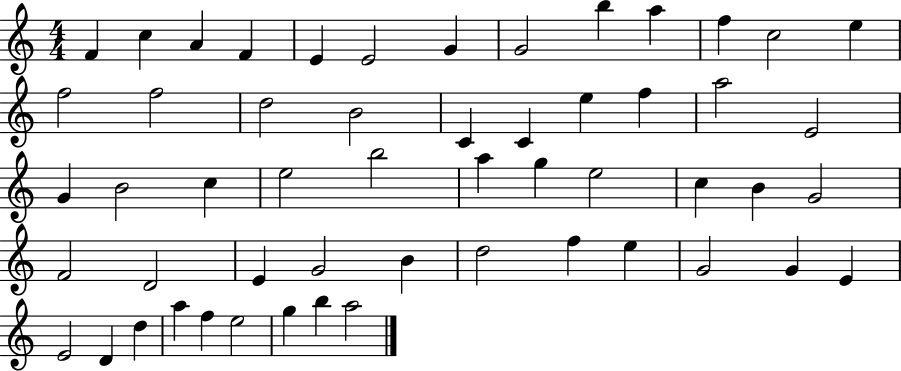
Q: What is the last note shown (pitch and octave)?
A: A5